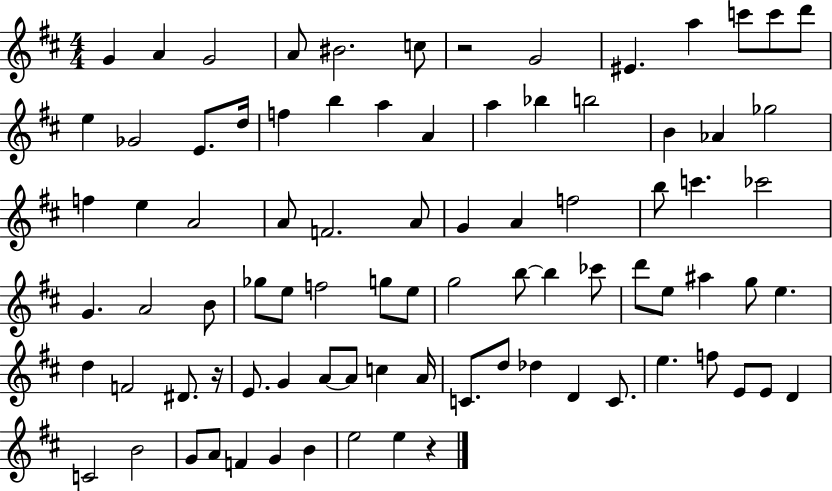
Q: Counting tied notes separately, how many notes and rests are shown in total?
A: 86